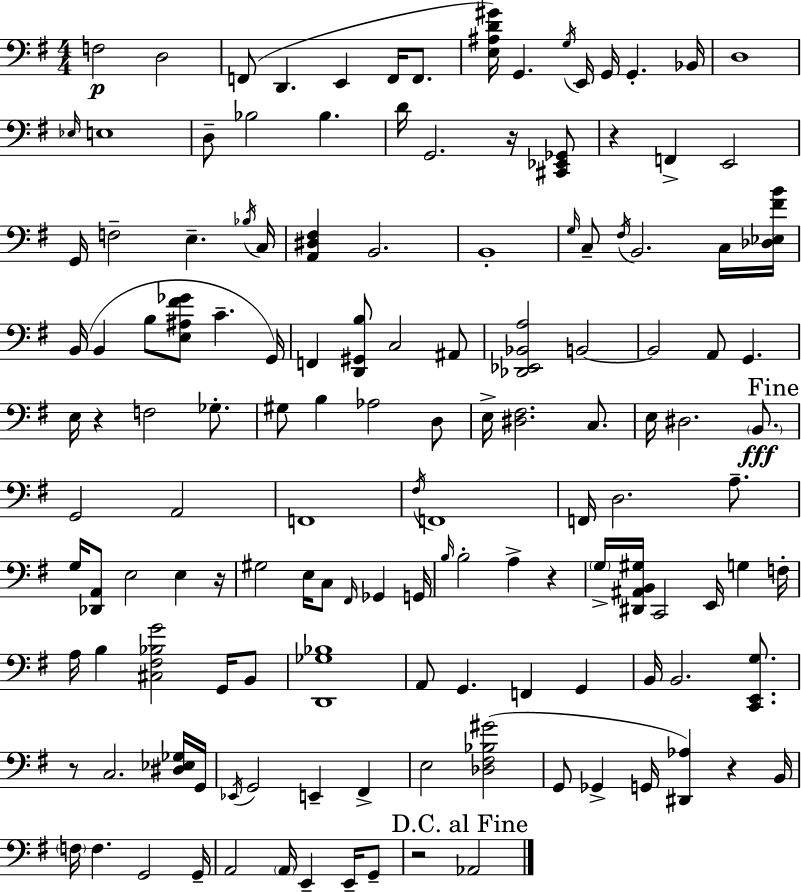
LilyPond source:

{
  \clef bass
  \numericTimeSignature
  \time 4/4
  \key e \minor
  f2\p d2 | f,8( d,4. e,4 f,16 f,8. | <e ais d' gis'>16) g,4. \acciaccatura { g16 } e,16 g,16 g,4.-. bes,16 | d1 | \break \grace { ees16 } e1 | d8-- bes2 bes4. | d'16 g,2. r16 <cis, ees, ges,>8 | r4 f,4-> e,2 | \break g,16 f2-- e4.-- \acciaccatura { bes16 } c16 | <a, dis fis>4 b,2. | b,1-. | \grace { g16 } c8-- \acciaccatura { fis16 } b,2. c16 <des ees fis' b'>16 | \break b,16( b,4 b8 <e ais fis' ges'>8 c'4.-- g,16) | f,4 <d, gis, b>8 c2 ais,8 | <des, ees, bes, a>2 b,2~ | b,2 a,8 g,4. | \break e16 r4 f2 ges8.-. | gis8 b4 aes2 d8 | e16-> <dis fis>2. c8. | e16 dis2. \parenthesize b,8.\fff | \break \once \override Score.RehearsalMark.break-visibility = #begin-of-line-invisible \once \override Score.RehearsalMark.self-alignment-X = #RIGHT \mark "Fine" g,2 a,2 | f,1 | \acciaccatura { fis16 } f,1 | f,16 d2. a8.-- | \break g16 <des, a,>8 e2 e4 r16 | gis2 e16 c8 \grace { fis,16 } ges,4 g,16 | \grace { b16 } b2-. a4-> r4 | \parenthesize g16-> <dis, ais, b, gis>16 c,2 e,16 g4 f16-. | \break a16 b4 <cis fis bes g'>2 g,16 b,8 | <d, ges bes>1 | a,8 g,4. f,4 g,4 | b,16 b,2. <c, e, g>8. | \break r8 c2. <dis ees ges>16 g,16 | \acciaccatura { ees,16 } g,2 e,4-- fis,4-> | e2 <des fis bes gis'>2( | g,8 ges,4-> g,16 <dis, aes>4) r4 b,16 | \break \parenthesize f16 f4. g,2 g,16-- | a,2 \parenthesize a,16 e,4-- e,16-- g,8-- | r2 aes,2 | \once \override Score.RehearsalMark.break-visibility = #begin-of-line-invisible \once \override Score.RehearsalMark.self-alignment-X = #RIGHT \mark "D.C. al Fine" \bar "|."
}